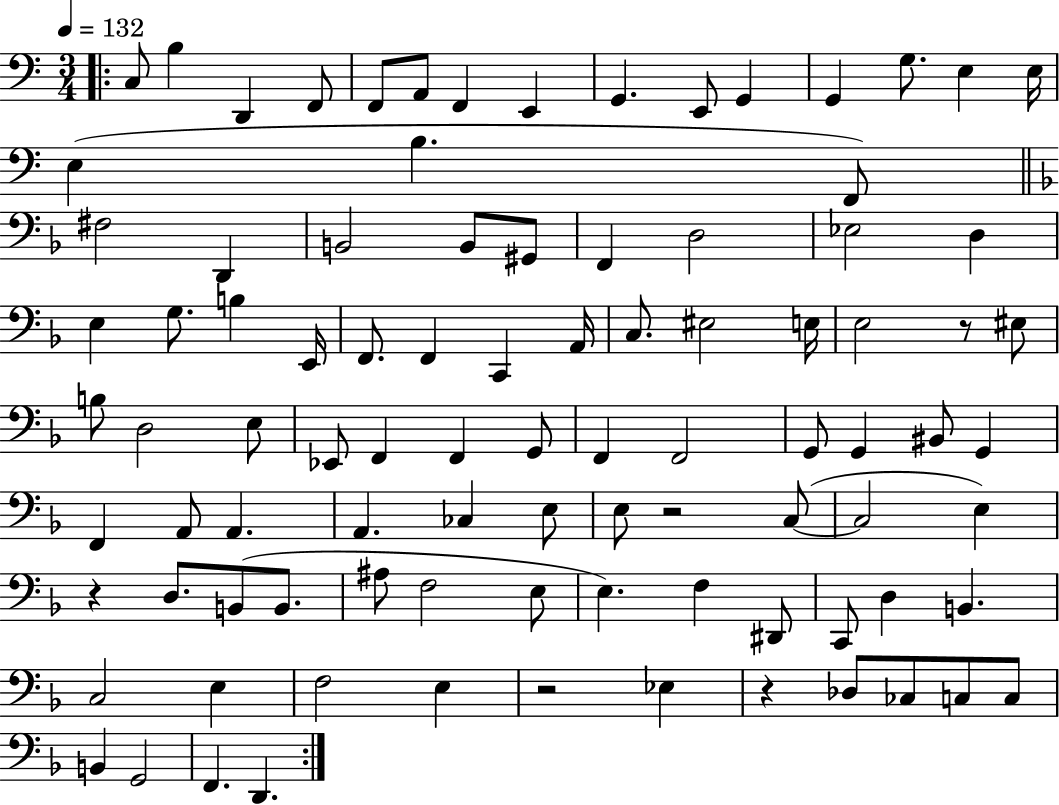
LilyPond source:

{
  \clef bass
  \numericTimeSignature
  \time 3/4
  \key c \major
  \tempo 4 = 132
  \repeat volta 2 { \bar ".|:" c8 b4 d,4 f,8 | f,8 a,8 f,4 e,4 | g,4. e,8 g,4 | g,4 g8. e4 e16 | \break e4( b4. f,8) | \bar "||" \break \key f \major fis2 d,4 | b,2 b,8 gis,8 | f,4 d2 | ees2 d4 | \break e4 g8. b4 e,16 | f,8. f,4 c,4 a,16 | c8. eis2 e16 | e2 r8 eis8 | \break b8 d2 e8 | ees,8 f,4 f,4 g,8 | f,4 f,2 | g,8 g,4 bis,8 g,4 | \break f,4 a,8 a,4. | a,4. ces4 e8 | e8 r2 c8~( | c2 e4) | \break r4 d8. b,8( b,8. | ais8 f2 e8 | e4.) f4 dis,8 | c,8 d4 b,4. | \break c2 e4 | f2 e4 | r2 ees4 | r4 des8 ces8 c8 c8 | \break b,4 g,2 | f,4. d,4. | }
}